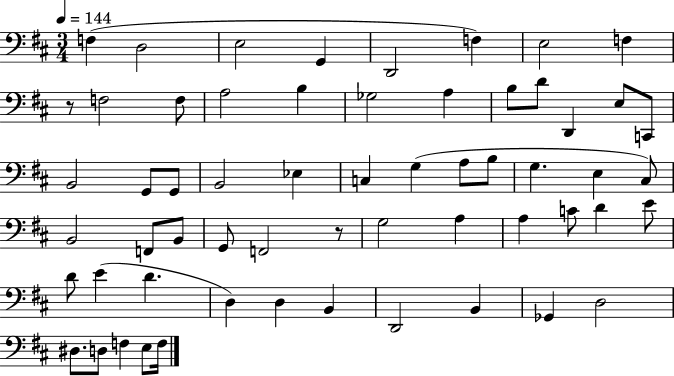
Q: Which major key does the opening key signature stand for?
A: D major